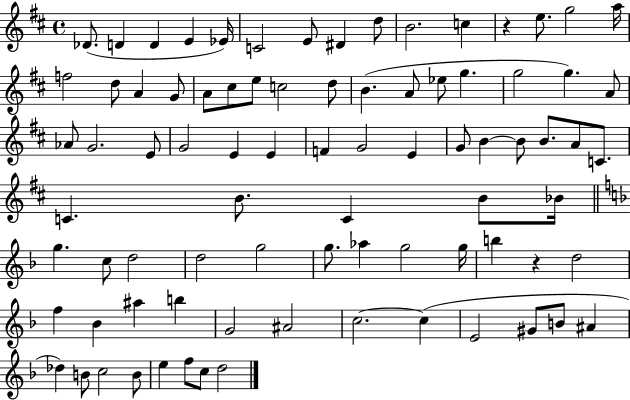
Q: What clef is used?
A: treble